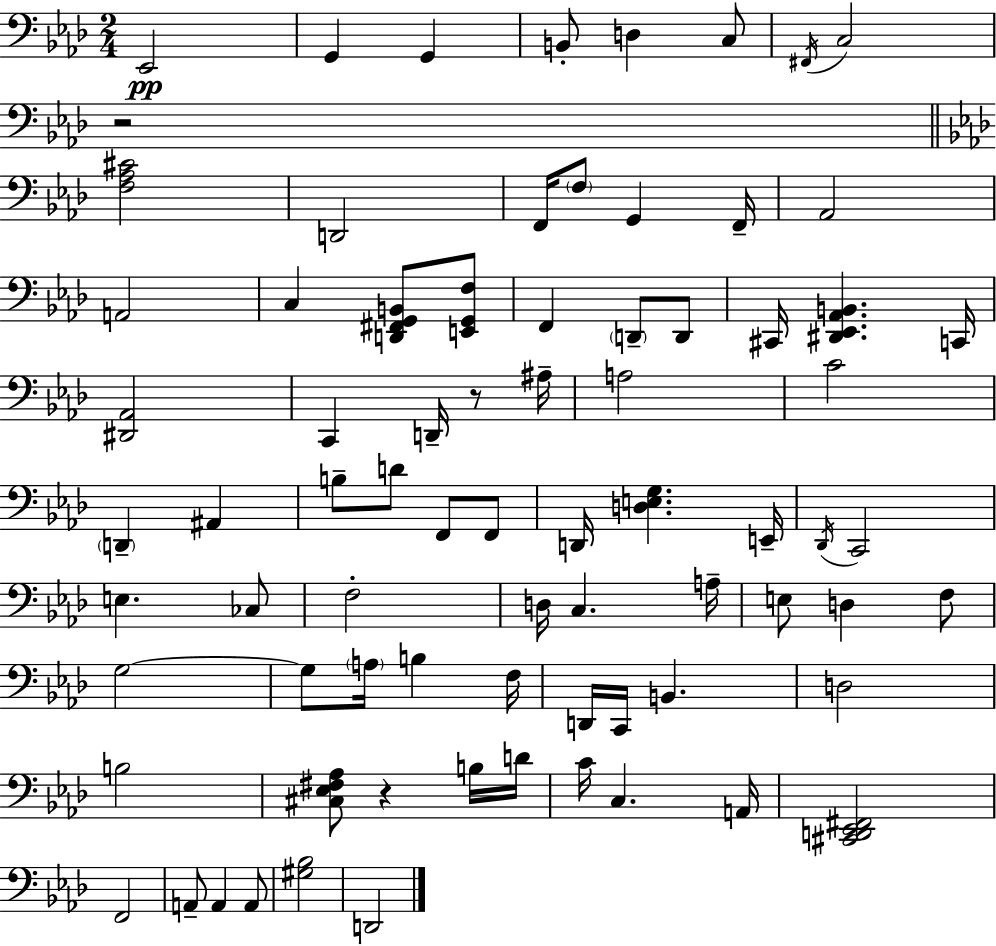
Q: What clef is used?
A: bass